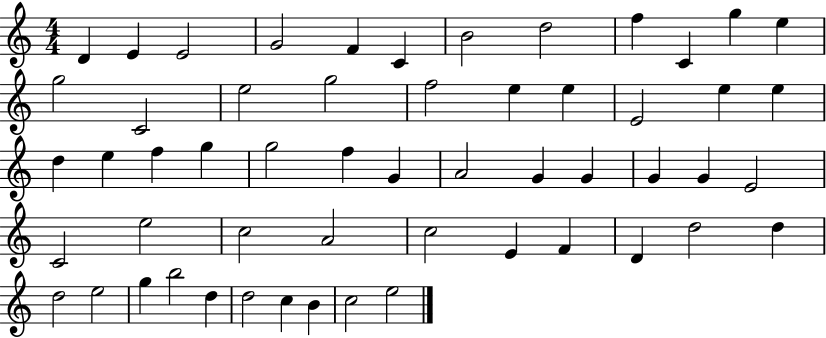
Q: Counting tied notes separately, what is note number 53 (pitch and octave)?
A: B4